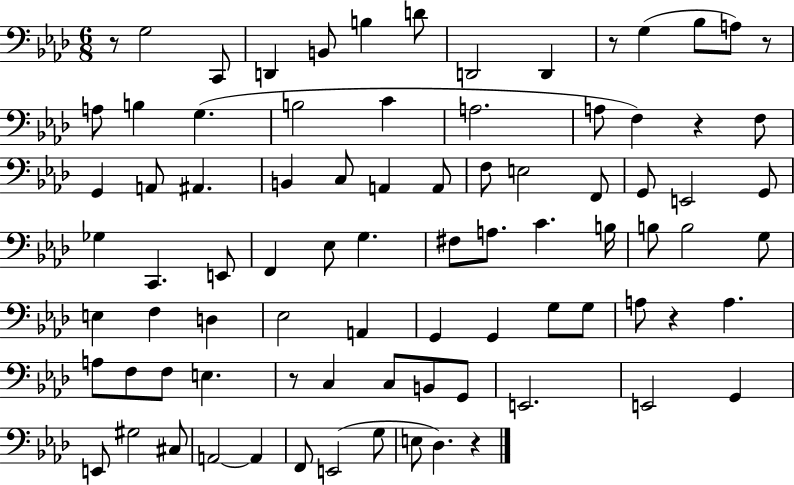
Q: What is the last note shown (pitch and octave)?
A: Db3